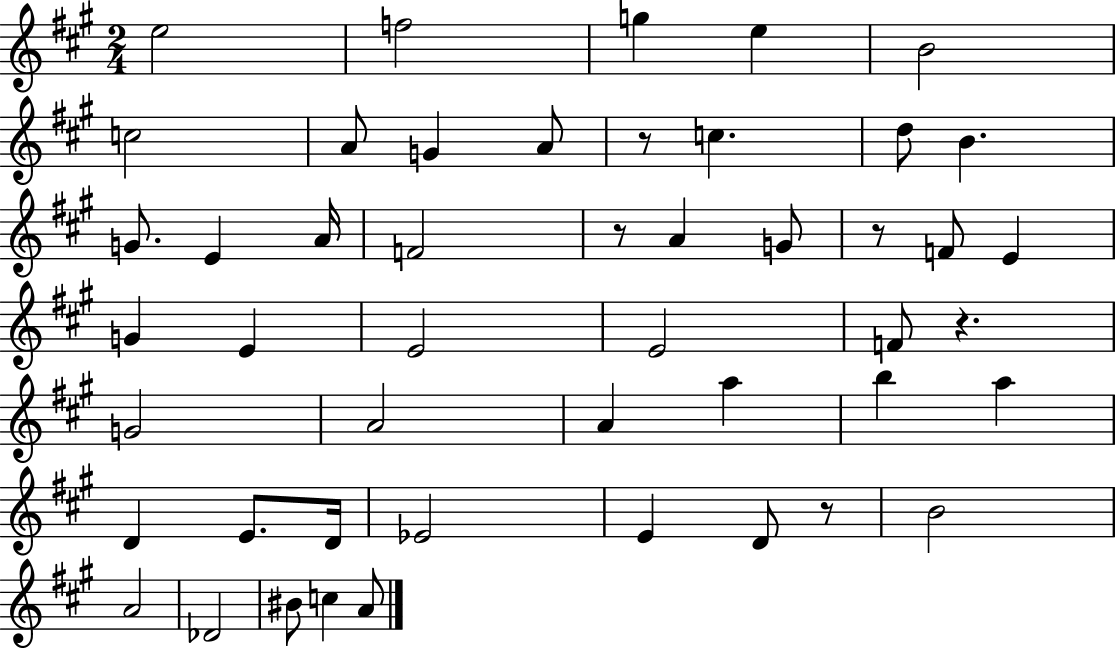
E5/h F5/h G5/q E5/q B4/h C5/h A4/e G4/q A4/e R/e C5/q. D5/e B4/q. G4/e. E4/q A4/s F4/h R/e A4/q G4/e R/e F4/e E4/q G4/q E4/q E4/h E4/h F4/e R/q. G4/h A4/h A4/q A5/q B5/q A5/q D4/q E4/e. D4/s Eb4/h E4/q D4/e R/e B4/h A4/h Db4/h B#4/e C5/q A4/e